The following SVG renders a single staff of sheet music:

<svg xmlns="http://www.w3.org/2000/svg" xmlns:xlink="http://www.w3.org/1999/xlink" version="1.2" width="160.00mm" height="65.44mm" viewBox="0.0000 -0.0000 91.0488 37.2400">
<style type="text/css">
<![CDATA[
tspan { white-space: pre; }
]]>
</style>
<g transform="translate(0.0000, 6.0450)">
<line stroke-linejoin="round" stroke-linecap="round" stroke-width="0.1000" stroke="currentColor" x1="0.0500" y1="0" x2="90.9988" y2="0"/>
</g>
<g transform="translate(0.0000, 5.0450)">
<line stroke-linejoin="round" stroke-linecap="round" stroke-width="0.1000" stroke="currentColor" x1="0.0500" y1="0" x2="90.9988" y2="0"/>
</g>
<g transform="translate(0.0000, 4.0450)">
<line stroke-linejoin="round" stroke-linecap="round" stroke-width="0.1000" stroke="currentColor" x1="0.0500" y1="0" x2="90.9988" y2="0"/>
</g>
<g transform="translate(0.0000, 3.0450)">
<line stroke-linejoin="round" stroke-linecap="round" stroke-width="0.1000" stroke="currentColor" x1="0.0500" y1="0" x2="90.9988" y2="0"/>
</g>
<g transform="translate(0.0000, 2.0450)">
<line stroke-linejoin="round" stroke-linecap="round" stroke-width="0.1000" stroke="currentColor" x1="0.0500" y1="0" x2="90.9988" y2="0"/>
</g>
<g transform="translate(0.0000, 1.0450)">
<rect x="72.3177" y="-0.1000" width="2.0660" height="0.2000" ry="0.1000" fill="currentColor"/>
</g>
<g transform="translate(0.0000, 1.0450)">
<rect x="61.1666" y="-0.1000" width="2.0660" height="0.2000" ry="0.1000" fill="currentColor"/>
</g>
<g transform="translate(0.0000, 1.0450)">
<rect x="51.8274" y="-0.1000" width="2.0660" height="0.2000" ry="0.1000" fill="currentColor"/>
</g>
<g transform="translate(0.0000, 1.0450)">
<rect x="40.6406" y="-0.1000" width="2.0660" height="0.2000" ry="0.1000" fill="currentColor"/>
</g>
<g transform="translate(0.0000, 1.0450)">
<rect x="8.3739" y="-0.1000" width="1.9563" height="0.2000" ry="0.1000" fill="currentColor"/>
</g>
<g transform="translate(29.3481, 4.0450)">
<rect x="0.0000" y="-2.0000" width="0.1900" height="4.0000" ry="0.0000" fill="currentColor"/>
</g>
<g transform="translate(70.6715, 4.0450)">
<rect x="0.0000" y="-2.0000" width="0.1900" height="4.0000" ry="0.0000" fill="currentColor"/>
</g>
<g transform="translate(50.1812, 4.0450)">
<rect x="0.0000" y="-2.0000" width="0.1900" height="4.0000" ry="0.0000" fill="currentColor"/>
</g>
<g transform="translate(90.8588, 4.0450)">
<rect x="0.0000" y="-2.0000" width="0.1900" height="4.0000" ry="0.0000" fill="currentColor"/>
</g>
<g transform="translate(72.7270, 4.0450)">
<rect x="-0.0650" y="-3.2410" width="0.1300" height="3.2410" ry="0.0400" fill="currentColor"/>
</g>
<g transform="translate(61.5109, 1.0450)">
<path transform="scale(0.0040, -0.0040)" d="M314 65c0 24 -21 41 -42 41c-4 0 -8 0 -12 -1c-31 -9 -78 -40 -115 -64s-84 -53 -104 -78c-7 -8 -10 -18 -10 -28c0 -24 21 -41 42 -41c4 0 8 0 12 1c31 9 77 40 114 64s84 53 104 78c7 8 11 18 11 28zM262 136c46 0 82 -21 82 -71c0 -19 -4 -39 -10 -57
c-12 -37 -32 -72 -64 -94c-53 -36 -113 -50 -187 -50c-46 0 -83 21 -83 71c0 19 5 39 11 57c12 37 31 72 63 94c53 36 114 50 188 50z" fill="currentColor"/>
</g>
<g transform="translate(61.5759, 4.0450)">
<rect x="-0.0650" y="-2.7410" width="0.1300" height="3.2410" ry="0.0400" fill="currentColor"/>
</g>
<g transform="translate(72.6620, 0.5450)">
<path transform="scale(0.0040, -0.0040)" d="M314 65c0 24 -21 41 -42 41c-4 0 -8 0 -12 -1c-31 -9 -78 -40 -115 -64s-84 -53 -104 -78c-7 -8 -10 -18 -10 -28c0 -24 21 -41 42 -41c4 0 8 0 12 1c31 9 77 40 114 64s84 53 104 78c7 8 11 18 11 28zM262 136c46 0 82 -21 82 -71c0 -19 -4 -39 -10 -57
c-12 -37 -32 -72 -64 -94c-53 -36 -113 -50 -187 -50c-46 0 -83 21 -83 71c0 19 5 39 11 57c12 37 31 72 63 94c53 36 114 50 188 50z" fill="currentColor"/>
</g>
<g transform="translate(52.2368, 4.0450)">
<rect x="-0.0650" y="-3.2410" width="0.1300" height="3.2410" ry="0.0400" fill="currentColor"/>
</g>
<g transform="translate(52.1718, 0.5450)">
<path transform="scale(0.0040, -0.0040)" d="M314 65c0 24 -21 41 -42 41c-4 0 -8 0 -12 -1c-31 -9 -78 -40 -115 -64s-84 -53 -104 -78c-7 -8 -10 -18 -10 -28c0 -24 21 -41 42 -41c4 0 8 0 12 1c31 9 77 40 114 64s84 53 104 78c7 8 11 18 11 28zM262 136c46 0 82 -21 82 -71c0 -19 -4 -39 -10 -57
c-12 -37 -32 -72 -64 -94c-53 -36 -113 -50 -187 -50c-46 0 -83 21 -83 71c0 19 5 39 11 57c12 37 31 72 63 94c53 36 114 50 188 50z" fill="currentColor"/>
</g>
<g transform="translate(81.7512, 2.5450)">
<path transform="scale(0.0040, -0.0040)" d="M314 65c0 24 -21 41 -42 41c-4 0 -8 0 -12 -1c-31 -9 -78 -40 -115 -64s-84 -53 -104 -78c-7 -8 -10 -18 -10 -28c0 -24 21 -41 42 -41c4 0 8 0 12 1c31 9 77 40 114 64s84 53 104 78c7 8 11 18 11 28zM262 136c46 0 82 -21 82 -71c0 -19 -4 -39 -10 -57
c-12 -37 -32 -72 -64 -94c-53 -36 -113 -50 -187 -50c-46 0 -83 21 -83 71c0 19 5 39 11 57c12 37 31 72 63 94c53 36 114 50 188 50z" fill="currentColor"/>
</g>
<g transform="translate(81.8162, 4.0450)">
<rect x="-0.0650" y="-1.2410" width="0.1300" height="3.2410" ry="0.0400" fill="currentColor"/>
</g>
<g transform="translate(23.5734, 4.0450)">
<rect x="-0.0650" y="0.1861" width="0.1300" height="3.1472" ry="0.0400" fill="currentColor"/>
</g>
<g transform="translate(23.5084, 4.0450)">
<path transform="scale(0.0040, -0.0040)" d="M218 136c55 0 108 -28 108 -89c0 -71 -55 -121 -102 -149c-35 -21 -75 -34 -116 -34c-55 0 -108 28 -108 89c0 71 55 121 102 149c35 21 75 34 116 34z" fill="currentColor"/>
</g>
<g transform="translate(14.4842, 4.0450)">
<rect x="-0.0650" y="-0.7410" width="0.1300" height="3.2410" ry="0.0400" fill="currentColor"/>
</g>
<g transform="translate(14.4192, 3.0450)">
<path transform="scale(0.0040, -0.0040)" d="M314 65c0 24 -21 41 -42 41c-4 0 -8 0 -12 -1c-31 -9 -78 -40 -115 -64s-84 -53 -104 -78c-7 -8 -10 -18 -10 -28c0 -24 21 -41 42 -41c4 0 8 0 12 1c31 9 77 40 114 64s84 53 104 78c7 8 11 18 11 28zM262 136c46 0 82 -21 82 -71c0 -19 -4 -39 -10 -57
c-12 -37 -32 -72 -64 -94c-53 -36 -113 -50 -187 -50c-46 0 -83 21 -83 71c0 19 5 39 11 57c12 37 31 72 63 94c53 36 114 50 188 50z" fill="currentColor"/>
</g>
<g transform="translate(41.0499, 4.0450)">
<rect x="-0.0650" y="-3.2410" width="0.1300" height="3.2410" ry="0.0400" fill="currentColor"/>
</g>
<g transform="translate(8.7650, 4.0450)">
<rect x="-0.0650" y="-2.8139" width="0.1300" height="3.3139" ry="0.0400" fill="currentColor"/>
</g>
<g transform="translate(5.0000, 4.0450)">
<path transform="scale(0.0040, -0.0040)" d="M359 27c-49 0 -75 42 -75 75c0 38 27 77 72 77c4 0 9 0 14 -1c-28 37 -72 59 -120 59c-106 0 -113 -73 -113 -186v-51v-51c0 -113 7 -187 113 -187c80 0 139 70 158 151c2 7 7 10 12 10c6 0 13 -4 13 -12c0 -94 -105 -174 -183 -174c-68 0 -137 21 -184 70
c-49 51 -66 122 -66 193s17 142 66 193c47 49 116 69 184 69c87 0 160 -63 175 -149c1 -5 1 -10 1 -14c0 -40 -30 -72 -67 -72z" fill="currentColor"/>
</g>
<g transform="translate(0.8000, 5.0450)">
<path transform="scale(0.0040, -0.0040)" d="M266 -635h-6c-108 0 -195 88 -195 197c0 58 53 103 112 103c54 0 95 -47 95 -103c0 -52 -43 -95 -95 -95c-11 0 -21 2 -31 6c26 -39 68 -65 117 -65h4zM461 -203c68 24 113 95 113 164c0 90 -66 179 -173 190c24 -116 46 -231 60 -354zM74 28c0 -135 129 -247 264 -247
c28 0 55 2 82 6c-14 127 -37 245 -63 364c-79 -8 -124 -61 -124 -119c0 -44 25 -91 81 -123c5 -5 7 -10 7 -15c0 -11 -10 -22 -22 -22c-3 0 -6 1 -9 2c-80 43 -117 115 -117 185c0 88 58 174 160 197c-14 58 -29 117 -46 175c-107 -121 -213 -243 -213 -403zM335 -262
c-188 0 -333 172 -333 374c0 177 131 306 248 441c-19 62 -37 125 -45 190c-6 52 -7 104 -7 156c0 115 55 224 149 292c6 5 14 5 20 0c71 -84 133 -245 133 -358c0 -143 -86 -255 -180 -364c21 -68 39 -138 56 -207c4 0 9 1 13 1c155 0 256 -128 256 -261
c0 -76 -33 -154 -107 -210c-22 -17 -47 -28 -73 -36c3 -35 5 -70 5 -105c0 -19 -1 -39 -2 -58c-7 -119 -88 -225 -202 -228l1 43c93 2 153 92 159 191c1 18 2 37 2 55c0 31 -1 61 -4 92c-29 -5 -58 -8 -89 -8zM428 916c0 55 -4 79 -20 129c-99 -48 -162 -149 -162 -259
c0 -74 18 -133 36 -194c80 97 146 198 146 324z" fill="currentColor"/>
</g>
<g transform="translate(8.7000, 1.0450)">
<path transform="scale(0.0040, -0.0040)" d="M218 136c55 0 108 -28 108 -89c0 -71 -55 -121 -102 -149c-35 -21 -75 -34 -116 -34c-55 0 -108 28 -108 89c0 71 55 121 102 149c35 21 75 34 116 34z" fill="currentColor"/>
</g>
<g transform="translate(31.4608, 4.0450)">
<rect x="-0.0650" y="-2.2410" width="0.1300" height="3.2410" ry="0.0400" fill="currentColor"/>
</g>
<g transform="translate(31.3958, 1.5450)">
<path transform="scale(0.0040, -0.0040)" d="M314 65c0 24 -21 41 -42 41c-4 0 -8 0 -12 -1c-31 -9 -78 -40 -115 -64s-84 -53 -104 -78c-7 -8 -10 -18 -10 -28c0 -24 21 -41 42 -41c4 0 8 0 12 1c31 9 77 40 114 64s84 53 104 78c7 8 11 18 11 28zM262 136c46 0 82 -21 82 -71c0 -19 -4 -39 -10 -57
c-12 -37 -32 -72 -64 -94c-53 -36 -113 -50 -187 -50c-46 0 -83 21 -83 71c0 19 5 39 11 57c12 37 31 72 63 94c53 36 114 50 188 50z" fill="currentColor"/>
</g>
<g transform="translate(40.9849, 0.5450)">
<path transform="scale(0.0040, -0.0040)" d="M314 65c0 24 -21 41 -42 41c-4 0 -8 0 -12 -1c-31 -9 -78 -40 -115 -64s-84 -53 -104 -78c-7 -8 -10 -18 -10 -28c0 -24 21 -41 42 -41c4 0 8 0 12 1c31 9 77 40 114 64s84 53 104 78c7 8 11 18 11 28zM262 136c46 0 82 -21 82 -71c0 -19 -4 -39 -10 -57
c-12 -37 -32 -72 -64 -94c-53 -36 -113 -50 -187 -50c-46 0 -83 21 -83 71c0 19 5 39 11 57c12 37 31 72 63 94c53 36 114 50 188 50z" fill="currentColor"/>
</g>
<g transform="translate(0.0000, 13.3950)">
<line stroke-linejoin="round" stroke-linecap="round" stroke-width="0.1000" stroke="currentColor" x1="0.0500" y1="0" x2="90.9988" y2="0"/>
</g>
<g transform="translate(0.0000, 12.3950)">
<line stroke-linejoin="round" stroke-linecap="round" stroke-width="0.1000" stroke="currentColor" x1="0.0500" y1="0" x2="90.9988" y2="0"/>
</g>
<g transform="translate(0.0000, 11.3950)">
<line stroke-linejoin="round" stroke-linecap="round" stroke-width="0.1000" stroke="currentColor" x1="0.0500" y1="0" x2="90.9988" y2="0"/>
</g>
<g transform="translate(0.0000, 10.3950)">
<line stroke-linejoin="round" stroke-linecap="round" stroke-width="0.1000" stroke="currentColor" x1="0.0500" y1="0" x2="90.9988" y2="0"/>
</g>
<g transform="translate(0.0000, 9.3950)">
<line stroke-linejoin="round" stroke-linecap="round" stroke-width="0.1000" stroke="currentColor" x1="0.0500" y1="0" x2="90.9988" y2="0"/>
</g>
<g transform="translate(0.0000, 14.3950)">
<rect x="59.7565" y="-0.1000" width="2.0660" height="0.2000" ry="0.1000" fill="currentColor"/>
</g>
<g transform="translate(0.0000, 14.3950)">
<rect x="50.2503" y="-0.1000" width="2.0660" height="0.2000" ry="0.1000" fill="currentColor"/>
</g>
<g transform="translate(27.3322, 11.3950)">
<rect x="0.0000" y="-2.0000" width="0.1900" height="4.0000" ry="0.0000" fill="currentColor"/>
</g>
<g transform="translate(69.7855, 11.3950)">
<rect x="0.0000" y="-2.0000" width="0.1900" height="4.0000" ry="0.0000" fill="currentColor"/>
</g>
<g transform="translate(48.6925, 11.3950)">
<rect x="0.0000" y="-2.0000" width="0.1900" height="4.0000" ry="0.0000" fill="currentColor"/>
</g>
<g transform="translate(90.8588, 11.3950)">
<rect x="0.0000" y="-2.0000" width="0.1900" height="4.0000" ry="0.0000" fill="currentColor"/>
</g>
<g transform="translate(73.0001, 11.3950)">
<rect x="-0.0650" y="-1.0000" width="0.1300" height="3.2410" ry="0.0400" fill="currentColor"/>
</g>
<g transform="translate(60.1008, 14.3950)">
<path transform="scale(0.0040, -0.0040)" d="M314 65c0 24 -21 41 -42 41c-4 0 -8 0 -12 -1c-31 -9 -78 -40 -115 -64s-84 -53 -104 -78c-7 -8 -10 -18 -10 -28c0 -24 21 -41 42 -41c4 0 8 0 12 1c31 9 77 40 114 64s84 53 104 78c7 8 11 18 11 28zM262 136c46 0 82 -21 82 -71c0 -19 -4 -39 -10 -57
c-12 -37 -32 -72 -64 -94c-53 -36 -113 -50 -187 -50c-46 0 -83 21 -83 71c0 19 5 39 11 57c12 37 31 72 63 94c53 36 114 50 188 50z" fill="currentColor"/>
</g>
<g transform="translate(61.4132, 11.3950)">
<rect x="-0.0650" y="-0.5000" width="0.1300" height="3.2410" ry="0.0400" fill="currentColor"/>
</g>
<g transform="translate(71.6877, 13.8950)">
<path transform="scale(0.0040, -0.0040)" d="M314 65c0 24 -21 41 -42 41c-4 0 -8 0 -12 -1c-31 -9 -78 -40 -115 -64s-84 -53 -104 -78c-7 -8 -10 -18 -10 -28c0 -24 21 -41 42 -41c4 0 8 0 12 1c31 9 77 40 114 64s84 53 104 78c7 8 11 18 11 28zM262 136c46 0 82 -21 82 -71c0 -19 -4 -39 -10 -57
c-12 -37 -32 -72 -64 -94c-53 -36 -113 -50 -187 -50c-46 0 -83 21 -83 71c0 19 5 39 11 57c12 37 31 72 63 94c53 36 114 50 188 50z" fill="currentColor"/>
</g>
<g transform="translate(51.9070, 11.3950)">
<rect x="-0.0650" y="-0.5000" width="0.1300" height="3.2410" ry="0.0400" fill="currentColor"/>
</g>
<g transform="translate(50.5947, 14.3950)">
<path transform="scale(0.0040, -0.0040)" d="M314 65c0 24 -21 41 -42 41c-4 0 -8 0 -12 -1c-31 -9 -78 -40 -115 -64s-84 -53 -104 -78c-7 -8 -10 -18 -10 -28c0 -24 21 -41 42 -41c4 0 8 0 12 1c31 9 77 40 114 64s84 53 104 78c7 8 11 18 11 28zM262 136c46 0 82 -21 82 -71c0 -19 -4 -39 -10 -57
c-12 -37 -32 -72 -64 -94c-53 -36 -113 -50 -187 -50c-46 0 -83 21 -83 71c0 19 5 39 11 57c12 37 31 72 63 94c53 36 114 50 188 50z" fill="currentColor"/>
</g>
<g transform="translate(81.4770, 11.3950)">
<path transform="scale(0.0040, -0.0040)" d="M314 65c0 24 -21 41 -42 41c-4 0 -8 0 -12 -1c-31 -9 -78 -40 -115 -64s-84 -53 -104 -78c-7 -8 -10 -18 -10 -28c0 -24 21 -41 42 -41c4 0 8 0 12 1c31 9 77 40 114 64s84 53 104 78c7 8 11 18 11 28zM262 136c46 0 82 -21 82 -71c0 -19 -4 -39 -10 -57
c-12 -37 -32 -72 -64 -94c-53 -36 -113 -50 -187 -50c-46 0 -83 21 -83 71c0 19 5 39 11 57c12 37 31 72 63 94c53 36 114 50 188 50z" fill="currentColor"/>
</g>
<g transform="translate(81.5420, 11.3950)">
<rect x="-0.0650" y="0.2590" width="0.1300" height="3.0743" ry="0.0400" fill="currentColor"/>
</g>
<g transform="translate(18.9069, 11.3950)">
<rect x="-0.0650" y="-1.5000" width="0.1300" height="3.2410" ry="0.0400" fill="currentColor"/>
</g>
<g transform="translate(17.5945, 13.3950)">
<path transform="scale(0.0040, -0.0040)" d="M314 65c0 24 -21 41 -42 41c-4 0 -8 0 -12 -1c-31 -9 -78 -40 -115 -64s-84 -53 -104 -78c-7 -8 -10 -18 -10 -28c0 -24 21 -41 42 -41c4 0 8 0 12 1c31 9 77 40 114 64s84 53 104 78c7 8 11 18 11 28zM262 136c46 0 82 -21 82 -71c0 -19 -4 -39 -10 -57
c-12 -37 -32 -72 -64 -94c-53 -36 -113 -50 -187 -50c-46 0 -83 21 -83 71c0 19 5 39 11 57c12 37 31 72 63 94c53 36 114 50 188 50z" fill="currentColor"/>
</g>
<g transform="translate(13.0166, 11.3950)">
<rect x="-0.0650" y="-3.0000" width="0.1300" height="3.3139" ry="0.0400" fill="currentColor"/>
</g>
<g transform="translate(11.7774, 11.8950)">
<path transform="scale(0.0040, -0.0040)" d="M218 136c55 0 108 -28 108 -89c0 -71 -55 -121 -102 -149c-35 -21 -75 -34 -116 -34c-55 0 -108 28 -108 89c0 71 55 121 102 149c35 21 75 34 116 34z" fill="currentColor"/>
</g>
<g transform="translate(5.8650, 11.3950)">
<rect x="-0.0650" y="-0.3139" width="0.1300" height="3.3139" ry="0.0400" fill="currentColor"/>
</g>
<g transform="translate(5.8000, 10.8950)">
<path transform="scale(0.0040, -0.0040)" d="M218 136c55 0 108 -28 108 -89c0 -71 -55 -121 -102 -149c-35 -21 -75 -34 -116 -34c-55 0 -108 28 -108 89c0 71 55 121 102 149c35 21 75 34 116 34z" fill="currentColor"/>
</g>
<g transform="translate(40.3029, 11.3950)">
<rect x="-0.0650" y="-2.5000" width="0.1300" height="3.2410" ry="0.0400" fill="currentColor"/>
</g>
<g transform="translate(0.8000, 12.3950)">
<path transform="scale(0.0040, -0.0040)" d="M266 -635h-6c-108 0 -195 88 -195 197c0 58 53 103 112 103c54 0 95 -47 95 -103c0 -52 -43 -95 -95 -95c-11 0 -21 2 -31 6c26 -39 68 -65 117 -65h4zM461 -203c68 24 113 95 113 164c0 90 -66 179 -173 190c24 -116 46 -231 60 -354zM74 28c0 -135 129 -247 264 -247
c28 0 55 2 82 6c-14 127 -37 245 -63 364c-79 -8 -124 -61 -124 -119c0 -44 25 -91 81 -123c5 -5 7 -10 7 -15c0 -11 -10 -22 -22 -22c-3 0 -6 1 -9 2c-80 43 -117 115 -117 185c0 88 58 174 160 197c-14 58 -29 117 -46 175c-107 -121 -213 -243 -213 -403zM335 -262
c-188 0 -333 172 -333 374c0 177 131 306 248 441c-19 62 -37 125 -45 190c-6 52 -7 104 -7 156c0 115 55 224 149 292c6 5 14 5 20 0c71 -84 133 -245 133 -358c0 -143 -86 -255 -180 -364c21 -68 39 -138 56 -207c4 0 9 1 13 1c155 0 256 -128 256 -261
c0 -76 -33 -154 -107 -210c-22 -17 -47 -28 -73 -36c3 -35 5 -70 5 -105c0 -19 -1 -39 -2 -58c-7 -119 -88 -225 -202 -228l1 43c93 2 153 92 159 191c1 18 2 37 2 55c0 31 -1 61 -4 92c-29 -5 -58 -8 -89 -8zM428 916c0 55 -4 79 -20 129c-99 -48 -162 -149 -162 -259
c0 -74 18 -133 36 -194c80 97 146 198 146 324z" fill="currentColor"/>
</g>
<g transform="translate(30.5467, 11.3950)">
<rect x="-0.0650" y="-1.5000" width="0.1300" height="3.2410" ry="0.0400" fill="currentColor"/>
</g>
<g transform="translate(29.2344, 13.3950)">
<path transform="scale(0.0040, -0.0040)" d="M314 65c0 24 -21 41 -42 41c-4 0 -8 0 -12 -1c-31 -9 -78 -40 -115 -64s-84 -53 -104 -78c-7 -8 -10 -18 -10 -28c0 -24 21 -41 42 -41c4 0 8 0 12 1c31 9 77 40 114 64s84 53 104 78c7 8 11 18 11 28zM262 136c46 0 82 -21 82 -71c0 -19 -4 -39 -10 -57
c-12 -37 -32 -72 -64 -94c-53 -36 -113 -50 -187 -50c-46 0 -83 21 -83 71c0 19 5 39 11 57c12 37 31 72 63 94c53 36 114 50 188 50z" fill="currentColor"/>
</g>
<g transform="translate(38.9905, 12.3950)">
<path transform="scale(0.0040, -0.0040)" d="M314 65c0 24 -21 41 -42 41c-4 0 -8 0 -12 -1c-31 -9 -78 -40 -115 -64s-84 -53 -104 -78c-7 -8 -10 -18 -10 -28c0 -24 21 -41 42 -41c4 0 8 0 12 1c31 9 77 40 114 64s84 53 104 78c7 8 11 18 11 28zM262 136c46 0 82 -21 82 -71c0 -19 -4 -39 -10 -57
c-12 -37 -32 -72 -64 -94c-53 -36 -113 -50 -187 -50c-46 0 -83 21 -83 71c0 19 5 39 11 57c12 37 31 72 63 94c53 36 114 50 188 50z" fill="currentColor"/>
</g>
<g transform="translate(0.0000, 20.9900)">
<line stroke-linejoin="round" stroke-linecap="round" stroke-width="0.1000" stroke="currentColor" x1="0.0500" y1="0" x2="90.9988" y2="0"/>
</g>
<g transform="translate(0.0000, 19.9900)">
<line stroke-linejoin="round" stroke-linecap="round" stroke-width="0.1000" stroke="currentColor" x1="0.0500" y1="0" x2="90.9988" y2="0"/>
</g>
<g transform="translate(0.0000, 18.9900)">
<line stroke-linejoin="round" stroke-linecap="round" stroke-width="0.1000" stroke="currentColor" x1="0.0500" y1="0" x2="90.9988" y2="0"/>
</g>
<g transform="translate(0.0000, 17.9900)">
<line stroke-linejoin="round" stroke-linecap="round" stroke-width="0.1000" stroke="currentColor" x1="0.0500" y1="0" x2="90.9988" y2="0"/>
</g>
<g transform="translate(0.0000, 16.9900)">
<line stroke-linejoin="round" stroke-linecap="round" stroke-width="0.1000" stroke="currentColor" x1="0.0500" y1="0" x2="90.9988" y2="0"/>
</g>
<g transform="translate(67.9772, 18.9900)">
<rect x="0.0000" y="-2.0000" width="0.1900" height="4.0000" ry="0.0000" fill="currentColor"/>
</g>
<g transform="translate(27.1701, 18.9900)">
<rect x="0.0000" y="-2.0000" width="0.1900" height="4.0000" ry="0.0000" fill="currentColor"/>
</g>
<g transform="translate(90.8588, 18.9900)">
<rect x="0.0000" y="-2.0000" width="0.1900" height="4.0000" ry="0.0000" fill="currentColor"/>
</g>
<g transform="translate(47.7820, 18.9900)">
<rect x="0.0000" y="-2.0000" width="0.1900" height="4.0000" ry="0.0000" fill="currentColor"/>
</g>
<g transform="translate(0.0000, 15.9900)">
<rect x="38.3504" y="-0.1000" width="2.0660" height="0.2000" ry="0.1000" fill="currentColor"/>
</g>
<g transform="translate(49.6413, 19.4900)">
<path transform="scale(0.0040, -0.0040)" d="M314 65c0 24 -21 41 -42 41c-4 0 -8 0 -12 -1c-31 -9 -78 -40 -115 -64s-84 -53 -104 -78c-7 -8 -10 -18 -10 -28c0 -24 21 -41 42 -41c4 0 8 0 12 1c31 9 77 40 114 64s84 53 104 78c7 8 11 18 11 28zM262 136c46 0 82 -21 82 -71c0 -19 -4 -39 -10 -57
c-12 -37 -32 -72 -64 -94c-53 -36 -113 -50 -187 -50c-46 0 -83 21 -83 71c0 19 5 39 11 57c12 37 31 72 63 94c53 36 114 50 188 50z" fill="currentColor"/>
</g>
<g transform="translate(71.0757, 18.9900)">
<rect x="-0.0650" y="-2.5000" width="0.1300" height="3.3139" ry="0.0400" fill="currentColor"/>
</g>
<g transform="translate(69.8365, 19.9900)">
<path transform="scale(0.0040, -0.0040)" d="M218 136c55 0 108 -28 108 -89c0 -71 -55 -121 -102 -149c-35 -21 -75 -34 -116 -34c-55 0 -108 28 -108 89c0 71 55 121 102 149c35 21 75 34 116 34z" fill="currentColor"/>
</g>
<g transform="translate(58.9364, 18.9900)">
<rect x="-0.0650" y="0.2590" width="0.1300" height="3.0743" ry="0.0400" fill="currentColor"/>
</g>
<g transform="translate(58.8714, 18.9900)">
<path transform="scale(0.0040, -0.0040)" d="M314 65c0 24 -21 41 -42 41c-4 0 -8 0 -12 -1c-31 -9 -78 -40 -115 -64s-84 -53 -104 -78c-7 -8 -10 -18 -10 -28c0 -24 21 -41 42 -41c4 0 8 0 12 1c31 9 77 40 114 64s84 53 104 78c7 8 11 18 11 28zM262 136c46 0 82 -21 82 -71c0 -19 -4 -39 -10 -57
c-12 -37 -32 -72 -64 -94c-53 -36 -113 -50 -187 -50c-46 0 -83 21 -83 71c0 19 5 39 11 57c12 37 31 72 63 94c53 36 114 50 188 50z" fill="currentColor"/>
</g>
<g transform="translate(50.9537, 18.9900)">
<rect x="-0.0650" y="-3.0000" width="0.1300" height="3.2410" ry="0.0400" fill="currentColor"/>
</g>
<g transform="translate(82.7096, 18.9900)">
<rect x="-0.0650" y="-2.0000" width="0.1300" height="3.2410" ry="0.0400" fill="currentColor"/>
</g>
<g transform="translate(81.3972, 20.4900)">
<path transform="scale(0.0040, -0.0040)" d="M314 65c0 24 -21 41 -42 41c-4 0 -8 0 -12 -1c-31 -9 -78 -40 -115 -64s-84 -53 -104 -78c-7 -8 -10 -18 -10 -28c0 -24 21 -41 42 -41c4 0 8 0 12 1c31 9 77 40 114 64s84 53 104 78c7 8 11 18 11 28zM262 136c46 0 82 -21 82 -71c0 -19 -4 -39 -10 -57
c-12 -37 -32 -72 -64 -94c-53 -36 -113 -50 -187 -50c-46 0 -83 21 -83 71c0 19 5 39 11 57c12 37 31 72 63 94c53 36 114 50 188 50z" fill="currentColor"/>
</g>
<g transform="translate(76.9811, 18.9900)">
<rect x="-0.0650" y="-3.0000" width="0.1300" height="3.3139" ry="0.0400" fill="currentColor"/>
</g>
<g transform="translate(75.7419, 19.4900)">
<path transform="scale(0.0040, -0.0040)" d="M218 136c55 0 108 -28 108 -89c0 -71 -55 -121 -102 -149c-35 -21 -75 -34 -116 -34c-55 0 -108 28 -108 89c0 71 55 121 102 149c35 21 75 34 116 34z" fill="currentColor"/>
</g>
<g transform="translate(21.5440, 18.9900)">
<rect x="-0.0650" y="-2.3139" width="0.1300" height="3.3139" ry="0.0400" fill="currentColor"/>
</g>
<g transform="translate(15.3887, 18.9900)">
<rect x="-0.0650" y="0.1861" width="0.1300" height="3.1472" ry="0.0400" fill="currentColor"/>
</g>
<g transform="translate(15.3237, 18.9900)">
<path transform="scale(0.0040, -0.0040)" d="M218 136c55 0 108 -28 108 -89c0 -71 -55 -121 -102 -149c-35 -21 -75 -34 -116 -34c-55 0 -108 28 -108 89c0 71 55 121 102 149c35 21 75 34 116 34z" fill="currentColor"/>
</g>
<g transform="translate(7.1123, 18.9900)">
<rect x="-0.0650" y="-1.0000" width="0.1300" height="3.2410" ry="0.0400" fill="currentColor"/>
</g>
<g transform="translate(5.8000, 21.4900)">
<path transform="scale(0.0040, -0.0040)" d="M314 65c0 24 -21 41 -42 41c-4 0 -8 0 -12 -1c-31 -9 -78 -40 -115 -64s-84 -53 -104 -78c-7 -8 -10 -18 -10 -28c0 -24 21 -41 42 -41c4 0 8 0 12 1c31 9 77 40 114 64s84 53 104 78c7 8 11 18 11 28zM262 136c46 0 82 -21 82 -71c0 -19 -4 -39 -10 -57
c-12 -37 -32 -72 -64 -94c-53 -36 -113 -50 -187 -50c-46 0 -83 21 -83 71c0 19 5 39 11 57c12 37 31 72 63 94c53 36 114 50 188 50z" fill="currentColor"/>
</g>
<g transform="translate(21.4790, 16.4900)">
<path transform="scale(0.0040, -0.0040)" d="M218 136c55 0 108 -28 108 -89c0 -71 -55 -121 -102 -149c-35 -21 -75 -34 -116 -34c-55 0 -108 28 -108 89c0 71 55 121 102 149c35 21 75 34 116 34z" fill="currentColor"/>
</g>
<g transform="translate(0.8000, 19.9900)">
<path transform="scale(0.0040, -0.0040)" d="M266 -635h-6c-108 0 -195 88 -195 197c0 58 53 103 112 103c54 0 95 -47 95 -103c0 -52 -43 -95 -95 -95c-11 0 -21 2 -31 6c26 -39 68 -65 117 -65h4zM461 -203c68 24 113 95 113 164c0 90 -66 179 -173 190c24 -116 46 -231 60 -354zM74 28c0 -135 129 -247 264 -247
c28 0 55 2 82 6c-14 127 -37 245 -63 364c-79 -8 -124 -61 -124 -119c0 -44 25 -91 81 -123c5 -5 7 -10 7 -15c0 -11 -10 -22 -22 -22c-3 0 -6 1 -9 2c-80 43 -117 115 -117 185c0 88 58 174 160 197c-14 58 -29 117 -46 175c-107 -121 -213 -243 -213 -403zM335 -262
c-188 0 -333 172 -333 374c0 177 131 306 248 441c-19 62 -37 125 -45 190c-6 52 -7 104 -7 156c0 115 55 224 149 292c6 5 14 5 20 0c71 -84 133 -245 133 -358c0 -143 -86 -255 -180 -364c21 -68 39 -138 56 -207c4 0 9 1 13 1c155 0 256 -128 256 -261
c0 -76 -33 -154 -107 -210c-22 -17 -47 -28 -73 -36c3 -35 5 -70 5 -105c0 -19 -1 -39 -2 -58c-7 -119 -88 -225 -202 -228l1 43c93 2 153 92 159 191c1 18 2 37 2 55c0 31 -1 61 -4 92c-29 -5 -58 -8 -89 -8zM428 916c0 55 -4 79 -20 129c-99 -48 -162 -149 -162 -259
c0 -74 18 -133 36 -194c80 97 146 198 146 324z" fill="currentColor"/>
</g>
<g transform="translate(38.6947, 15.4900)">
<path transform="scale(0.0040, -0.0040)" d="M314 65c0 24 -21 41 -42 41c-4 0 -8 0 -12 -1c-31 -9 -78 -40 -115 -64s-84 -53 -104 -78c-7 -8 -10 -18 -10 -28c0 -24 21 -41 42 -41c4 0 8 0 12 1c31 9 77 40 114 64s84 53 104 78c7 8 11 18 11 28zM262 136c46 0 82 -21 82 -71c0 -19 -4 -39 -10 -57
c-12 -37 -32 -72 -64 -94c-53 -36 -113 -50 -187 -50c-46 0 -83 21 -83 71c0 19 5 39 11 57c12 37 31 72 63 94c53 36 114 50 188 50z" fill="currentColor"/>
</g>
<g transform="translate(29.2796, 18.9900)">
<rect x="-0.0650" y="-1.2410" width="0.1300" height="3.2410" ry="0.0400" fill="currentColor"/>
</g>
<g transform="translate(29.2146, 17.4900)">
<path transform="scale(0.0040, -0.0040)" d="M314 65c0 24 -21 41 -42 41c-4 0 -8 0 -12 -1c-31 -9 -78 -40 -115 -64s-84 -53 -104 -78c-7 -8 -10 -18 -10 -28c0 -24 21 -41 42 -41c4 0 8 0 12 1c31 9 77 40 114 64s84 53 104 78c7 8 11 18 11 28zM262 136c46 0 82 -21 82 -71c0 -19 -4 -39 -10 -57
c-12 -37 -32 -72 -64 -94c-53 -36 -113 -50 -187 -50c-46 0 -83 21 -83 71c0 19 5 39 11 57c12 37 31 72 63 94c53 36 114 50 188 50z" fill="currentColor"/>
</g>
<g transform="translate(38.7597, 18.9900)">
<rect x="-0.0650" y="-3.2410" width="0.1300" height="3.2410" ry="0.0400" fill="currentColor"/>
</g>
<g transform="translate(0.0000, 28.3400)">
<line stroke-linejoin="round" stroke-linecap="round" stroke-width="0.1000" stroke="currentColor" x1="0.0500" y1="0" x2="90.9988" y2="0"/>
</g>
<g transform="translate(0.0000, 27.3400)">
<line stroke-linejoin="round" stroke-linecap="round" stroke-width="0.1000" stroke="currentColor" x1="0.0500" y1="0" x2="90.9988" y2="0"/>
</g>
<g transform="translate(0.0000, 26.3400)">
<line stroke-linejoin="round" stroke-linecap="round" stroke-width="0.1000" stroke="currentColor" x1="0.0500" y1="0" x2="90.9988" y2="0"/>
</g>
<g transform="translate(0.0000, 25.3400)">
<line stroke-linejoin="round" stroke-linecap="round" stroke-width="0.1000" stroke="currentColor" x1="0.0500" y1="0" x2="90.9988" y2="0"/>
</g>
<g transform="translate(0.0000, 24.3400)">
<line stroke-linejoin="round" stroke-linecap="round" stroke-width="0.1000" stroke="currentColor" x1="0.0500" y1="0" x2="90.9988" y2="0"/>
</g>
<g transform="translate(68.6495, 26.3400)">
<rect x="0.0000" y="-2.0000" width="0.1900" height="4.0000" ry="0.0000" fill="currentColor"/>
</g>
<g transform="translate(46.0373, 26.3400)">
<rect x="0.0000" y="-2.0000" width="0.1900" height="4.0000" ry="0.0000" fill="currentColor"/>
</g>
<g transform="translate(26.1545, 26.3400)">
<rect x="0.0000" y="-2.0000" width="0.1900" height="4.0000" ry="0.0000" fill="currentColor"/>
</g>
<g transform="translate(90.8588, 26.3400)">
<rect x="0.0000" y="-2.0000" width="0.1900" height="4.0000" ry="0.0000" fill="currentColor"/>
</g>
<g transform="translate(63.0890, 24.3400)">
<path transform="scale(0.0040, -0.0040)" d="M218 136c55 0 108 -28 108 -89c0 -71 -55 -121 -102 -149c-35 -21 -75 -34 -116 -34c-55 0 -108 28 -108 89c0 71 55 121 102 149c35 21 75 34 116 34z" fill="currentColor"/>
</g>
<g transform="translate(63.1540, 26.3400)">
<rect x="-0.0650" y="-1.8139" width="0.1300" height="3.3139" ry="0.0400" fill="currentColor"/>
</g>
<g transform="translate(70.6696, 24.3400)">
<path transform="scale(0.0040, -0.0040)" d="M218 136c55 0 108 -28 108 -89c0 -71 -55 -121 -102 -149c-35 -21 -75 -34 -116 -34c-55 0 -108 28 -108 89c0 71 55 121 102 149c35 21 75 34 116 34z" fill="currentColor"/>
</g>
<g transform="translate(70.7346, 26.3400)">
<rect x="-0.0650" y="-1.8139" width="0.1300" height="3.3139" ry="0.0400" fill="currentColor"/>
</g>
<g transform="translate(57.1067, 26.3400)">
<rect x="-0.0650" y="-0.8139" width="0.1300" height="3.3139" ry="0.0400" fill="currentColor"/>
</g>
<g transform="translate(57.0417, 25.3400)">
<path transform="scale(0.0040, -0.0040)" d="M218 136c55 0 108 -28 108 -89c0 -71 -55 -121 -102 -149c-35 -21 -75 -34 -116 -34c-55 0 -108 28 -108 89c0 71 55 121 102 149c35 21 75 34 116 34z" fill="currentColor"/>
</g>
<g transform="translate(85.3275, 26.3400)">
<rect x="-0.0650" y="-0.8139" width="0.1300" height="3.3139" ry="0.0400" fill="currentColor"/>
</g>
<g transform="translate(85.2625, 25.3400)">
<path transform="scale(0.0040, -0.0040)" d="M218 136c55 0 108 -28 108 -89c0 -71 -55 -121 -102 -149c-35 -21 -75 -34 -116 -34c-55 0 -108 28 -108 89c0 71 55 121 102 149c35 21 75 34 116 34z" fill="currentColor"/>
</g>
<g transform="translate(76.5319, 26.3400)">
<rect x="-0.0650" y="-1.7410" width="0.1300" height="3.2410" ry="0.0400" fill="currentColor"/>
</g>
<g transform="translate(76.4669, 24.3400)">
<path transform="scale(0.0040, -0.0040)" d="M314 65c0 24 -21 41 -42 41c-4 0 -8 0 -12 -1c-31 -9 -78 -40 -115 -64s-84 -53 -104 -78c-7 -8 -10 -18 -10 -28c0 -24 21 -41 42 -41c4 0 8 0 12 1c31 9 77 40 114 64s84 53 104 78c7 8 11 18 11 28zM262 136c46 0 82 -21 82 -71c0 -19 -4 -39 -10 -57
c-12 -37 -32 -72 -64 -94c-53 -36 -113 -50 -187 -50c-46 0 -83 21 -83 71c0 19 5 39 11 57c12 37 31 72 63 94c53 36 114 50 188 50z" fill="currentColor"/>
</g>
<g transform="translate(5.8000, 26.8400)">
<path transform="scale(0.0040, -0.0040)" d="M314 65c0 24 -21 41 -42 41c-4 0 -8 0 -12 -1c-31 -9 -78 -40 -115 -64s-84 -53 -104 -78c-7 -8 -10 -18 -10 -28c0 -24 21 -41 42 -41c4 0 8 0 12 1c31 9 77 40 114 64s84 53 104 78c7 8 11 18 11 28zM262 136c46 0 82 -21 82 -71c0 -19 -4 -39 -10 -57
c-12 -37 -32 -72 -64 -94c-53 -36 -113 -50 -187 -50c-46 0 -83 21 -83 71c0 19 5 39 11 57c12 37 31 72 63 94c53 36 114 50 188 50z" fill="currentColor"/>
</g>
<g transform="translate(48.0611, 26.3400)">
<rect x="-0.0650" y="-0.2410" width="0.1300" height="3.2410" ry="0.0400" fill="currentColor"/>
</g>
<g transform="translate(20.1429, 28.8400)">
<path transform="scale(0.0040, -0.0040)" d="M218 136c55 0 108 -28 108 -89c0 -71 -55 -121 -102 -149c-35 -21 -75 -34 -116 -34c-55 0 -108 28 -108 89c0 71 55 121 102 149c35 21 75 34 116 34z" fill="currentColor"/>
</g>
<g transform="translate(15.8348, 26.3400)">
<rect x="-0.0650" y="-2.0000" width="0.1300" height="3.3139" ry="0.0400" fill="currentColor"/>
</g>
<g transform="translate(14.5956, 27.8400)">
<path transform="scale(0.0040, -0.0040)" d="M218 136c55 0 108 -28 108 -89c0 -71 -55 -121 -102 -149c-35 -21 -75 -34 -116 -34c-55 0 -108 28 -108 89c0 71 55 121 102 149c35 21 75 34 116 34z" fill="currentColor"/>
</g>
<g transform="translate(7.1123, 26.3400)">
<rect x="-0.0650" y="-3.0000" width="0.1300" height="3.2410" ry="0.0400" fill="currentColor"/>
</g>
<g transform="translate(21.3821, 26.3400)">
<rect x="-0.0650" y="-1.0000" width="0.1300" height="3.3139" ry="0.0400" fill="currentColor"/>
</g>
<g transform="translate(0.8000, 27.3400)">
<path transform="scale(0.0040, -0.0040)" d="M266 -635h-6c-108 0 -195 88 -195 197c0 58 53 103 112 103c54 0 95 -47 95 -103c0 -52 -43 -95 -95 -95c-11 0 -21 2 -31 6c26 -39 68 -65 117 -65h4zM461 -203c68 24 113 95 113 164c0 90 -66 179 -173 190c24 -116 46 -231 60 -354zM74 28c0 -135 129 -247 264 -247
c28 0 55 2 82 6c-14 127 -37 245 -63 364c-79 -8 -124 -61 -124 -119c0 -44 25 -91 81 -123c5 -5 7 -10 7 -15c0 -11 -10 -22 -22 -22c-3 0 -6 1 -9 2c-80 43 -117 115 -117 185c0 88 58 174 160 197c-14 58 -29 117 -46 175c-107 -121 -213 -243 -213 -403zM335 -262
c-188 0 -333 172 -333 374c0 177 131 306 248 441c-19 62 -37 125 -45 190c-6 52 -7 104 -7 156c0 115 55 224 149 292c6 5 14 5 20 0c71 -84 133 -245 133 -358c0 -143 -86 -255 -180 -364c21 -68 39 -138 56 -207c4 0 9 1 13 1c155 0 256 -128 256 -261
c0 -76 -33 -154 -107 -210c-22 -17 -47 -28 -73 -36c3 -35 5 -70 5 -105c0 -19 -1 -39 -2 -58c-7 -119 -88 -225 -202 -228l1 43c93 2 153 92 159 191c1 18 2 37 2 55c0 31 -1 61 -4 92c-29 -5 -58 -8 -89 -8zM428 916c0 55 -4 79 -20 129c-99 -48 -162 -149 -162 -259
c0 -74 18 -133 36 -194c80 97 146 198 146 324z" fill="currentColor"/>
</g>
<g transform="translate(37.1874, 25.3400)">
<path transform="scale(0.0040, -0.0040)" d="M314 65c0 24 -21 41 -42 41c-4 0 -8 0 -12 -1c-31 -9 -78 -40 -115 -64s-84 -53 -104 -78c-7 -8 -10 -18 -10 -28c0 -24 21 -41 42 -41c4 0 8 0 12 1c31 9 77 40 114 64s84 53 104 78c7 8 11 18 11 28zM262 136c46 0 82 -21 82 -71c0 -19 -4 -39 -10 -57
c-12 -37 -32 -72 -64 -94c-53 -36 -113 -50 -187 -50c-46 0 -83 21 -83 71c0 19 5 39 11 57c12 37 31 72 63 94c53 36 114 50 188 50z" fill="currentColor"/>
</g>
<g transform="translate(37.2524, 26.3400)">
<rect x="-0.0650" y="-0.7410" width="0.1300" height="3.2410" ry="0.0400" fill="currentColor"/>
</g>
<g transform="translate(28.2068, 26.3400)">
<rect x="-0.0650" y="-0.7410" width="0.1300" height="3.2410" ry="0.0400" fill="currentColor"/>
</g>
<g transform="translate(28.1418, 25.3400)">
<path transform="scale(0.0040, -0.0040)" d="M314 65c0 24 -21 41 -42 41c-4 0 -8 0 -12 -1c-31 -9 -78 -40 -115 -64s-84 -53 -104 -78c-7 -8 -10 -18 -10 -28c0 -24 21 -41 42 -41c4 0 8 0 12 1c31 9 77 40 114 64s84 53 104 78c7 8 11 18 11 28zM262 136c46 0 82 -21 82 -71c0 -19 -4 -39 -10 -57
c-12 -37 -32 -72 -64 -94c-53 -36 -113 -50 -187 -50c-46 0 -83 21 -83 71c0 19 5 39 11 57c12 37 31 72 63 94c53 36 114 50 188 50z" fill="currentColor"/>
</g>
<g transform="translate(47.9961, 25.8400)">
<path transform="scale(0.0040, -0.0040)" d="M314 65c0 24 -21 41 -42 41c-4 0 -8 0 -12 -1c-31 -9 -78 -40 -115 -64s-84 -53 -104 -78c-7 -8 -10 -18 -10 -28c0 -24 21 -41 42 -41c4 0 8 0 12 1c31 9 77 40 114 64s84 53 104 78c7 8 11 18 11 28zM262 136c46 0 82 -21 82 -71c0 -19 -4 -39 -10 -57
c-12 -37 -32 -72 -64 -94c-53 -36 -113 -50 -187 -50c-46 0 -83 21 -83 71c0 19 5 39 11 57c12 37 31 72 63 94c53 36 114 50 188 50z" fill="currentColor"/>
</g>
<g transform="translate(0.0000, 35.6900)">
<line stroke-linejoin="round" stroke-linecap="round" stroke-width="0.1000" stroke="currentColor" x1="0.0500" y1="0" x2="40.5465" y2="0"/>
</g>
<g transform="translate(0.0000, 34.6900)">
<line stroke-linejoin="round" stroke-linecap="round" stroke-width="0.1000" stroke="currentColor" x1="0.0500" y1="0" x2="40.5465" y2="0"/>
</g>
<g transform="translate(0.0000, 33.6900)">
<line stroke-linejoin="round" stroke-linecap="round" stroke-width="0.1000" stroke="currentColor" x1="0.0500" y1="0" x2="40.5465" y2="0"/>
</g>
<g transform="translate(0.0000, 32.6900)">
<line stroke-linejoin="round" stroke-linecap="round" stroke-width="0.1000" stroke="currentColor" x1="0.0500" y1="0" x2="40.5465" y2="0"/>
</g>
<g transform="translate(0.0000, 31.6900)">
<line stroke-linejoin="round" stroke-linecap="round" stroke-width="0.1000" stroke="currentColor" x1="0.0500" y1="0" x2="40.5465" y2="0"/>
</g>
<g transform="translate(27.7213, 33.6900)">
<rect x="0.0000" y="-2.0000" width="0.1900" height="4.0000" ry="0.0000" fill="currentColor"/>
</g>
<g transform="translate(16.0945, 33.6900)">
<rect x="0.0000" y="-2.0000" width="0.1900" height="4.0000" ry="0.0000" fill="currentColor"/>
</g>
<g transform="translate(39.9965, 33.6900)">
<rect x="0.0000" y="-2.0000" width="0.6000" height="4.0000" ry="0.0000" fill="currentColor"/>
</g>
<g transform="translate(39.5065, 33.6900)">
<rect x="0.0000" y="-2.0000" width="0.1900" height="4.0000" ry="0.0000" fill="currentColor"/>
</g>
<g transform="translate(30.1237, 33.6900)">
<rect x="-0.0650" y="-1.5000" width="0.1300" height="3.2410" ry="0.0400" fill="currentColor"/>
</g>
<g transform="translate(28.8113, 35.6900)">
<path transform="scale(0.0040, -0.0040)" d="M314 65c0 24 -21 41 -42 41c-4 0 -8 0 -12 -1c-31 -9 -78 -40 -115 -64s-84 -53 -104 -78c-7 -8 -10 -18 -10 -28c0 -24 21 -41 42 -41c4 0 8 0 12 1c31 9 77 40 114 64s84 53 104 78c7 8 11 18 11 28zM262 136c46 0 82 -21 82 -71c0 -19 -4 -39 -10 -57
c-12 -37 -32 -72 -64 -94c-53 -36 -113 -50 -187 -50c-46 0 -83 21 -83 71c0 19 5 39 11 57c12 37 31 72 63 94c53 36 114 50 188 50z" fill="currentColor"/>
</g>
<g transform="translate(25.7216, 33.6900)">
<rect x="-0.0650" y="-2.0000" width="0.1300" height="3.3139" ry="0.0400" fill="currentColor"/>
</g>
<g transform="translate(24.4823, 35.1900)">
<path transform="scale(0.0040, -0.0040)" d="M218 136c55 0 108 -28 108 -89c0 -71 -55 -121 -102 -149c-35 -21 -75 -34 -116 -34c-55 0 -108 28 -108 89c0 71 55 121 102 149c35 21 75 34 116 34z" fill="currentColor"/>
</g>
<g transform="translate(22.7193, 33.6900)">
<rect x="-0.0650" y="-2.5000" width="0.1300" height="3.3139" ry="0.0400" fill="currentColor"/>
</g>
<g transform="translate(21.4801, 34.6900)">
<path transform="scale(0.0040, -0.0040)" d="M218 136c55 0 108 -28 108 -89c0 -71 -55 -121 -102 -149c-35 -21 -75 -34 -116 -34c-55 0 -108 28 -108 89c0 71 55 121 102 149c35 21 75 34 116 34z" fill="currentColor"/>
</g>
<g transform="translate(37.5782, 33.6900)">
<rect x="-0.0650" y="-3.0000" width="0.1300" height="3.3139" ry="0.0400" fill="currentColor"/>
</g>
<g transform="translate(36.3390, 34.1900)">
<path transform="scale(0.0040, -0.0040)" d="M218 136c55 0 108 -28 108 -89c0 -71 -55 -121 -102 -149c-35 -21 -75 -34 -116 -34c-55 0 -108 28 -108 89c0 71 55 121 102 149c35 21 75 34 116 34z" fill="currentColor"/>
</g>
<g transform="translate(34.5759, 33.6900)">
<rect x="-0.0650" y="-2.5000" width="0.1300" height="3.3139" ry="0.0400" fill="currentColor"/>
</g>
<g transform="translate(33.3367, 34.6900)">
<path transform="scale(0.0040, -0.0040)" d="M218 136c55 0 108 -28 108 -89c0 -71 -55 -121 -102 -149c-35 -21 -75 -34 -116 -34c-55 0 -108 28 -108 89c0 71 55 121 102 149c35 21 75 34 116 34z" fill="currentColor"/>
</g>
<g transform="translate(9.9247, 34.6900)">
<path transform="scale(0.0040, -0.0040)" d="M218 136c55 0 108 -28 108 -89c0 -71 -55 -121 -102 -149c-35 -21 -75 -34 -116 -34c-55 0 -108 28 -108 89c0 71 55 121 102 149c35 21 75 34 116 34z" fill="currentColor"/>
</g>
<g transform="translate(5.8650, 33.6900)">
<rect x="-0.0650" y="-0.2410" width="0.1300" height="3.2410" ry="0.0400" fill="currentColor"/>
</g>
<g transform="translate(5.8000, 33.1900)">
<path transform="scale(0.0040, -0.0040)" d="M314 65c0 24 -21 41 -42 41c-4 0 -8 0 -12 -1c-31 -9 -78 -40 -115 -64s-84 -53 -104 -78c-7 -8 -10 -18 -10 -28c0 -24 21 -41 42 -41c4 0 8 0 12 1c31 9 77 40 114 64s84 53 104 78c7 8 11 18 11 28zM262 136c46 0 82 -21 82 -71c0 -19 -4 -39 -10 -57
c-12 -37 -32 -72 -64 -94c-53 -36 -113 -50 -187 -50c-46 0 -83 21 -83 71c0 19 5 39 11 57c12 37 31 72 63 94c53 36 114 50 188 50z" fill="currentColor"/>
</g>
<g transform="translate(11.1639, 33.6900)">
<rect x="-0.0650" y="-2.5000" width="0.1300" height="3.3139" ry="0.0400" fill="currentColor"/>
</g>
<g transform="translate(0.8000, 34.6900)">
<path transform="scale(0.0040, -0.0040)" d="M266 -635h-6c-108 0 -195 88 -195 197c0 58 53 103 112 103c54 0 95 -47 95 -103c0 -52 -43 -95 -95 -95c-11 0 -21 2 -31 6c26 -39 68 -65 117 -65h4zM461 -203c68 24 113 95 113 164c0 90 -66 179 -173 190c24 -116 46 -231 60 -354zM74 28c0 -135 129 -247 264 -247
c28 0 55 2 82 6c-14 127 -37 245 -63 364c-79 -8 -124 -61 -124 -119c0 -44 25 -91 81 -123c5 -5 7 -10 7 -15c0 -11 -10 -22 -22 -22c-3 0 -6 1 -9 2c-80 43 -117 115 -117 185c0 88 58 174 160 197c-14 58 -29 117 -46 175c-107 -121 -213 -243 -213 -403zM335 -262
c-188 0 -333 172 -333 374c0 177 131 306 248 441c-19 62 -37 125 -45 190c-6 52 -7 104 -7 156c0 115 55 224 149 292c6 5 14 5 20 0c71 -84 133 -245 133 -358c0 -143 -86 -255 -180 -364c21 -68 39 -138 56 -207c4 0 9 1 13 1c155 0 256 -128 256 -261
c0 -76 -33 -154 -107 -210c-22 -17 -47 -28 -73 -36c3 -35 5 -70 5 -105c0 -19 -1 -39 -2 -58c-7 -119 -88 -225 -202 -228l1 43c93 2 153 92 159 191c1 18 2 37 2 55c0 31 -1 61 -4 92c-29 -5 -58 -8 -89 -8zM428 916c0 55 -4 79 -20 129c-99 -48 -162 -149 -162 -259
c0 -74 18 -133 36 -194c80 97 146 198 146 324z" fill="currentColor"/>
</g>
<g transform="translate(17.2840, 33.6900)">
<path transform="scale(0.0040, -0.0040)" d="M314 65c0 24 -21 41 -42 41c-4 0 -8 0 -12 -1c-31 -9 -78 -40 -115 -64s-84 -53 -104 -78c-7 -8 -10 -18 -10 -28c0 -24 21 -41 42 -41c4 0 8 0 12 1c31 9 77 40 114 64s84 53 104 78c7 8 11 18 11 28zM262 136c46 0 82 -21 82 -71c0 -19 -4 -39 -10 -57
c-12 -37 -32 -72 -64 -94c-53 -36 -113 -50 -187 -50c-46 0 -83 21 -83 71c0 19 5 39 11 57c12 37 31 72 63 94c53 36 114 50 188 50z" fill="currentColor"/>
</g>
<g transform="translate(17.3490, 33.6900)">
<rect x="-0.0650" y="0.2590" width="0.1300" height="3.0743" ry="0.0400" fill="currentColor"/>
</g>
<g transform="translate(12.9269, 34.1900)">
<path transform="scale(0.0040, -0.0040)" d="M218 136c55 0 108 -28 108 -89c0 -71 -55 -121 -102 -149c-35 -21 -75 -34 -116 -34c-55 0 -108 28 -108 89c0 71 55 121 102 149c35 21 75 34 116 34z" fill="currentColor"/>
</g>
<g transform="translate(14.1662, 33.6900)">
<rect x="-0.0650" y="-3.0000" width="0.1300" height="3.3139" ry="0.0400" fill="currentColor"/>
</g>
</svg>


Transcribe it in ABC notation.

X:1
T:
M:C
L:1/8
K:C
a2 d4 B2 | g4 b4 | b4 a4 | b4 e4 |
c2 A2 E4 | E4 G4 | C4 C4 | D4 B4 |
D4 B2 g2 | e4 b4 | A4 B4 | G2 A2 F4 |
A4 F2 D2 | d4 d4 | c4 d2 f2 | f2 f4 d2 |
c4 G2 A2 | B4 G2 F2 | E4 G2 A2 |]